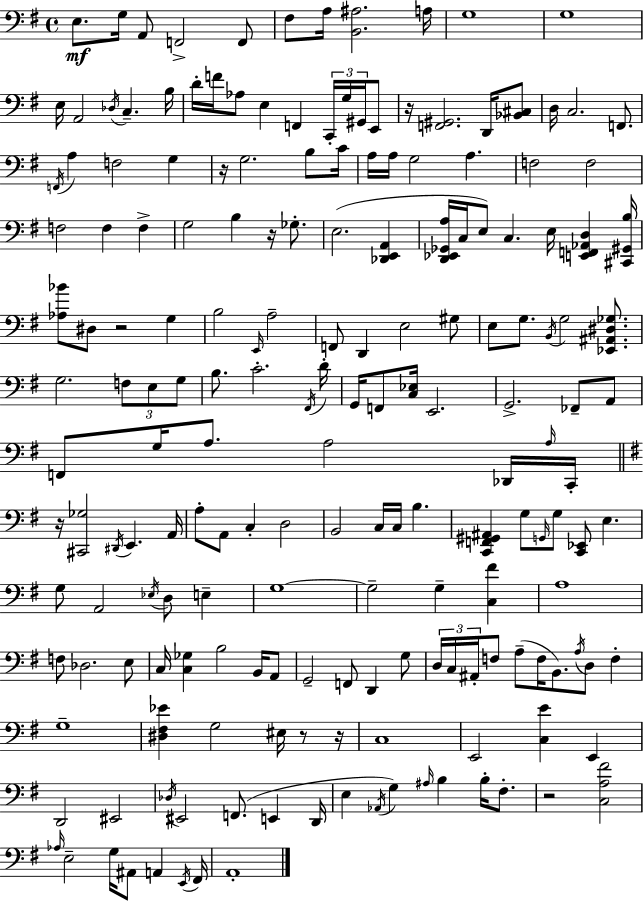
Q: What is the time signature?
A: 4/4